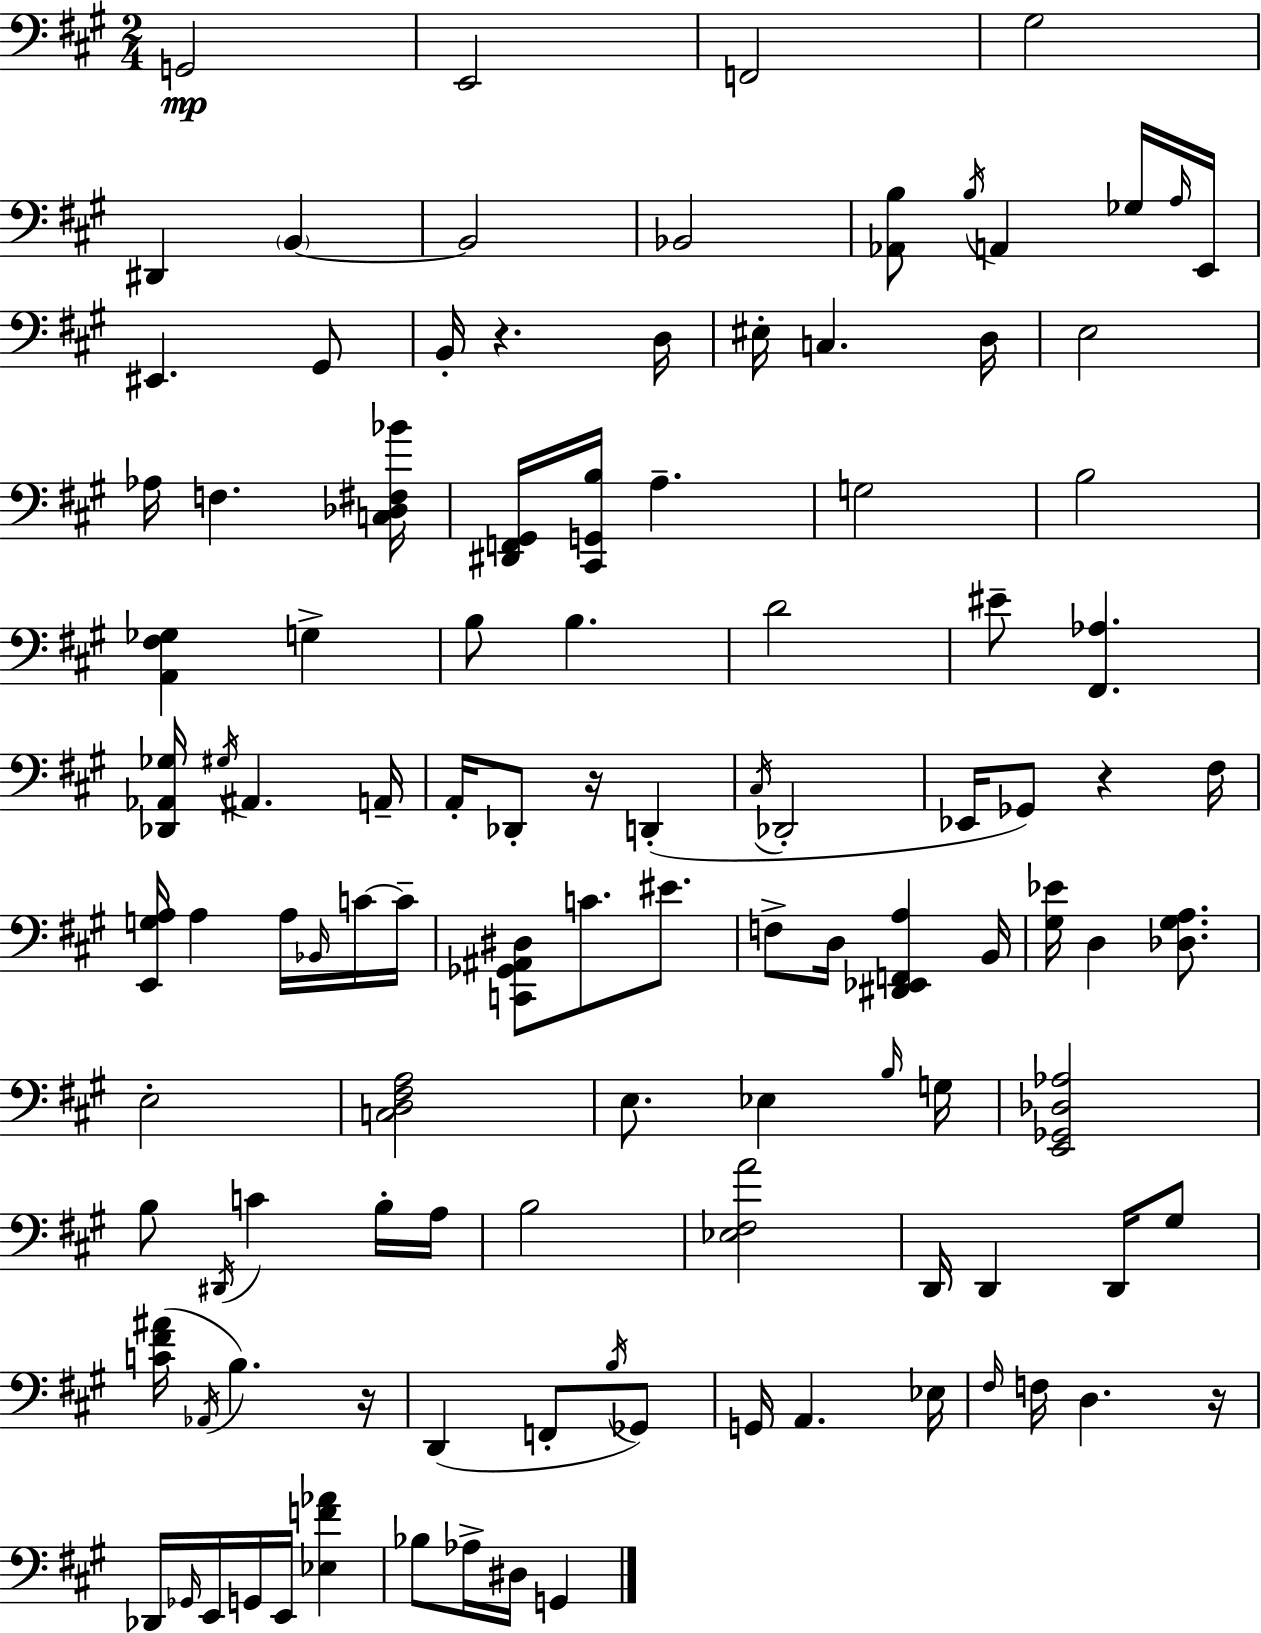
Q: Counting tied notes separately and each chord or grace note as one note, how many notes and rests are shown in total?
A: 111